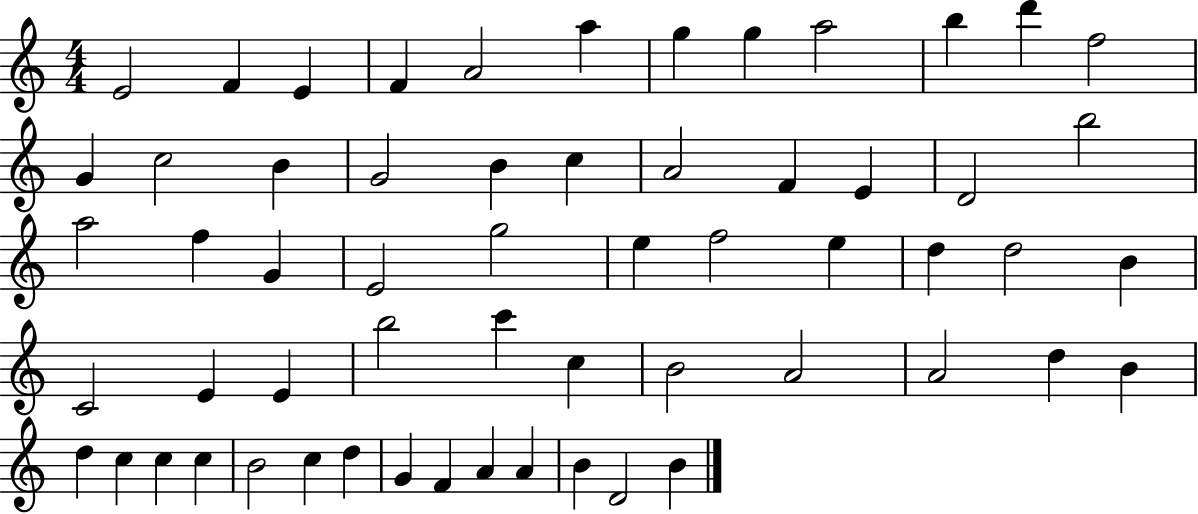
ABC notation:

X:1
T:
M:4/4
L:1/8
K:C
E4 F2 E2 | F2 A4 a2 | g2 g2 a4 | b2 d'2 f4 |
G2 c4 B2 | G4 B2 c2 | A4 F2 E2 | D4 b4 |
a4 f2 G2 | E4 g4 | e2 f4 e2 | d2 d4 B2 |
C4 E2 E2 | b4 c'2 c2 | B4 A4 | A4 d2 B2 |
d2 c2 c2 c2 | B4 c2 d2 | G2 F2 A2 A2 | B2 D4 B2 |]